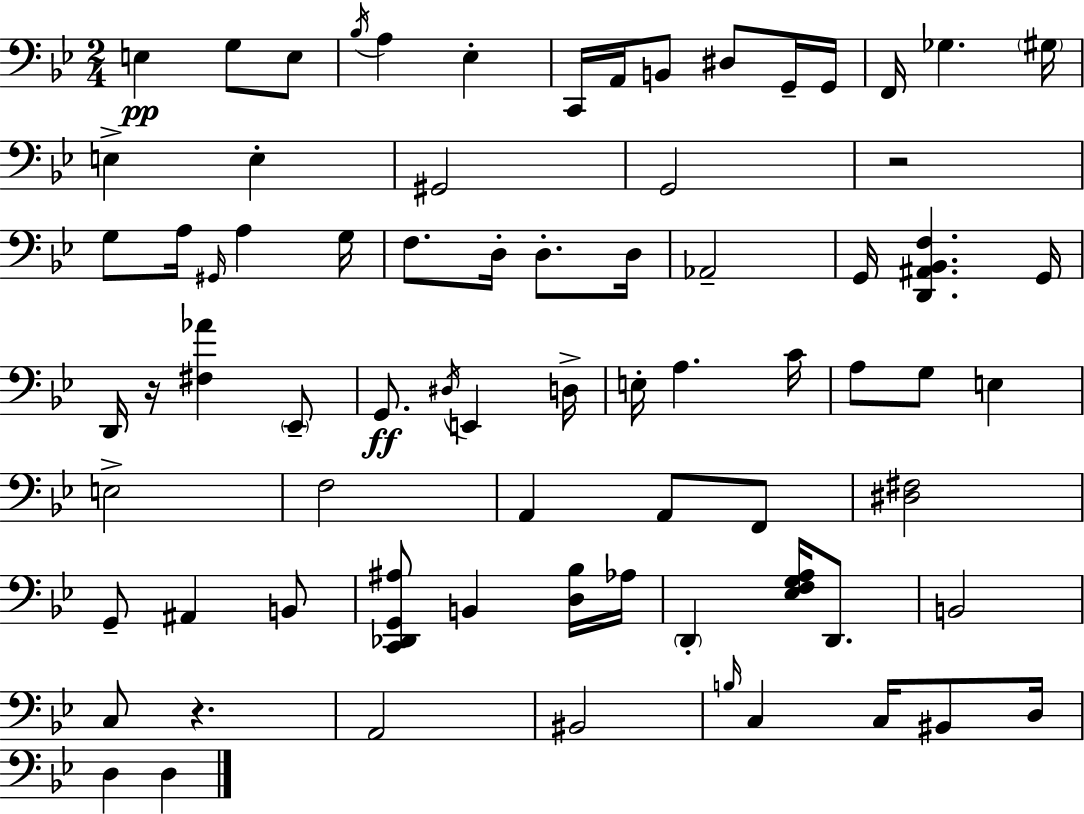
{
  \clef bass
  \numericTimeSignature
  \time 2/4
  \key bes \major
  e4\pp g8 e8 | \acciaccatura { bes16 } a4 ees4-. | c,16 a,16 b,8 dis8 g,16-- g,16 | f,16 ges4. \parenthesize gis16 | \break e4-> e4-. | gis,2 | g,2 | r2 | \break g8 a16 \grace { gis,16 } a4 g16 | f8. d16-. d8.-. d16 | aes,2-- | g,16 <d, ais, bes, f>4. g,16 | \break d,16 r16 <fis aes'>4 \parenthesize ees,8-- | g,8.\ff \acciaccatura { dis16 } e,4 d16-> | e16-. a4. c'16 | a8 g8 e4 | \break e2-> | f2 | a,4 a,8 f,8 | <dis fis>2 | \break g,8-- ais,4 b,8 | <c, des, g, ais>8 b,4 <d bes>16 aes16 | \parenthesize d,4-. <ees f g a>16 d,8. | b,2 | \break c8 r4. | a,2 | bis,2 | \grace { b16 } c4 c16 bis,8 d16 | \break d4 d4 | \bar "|."
}